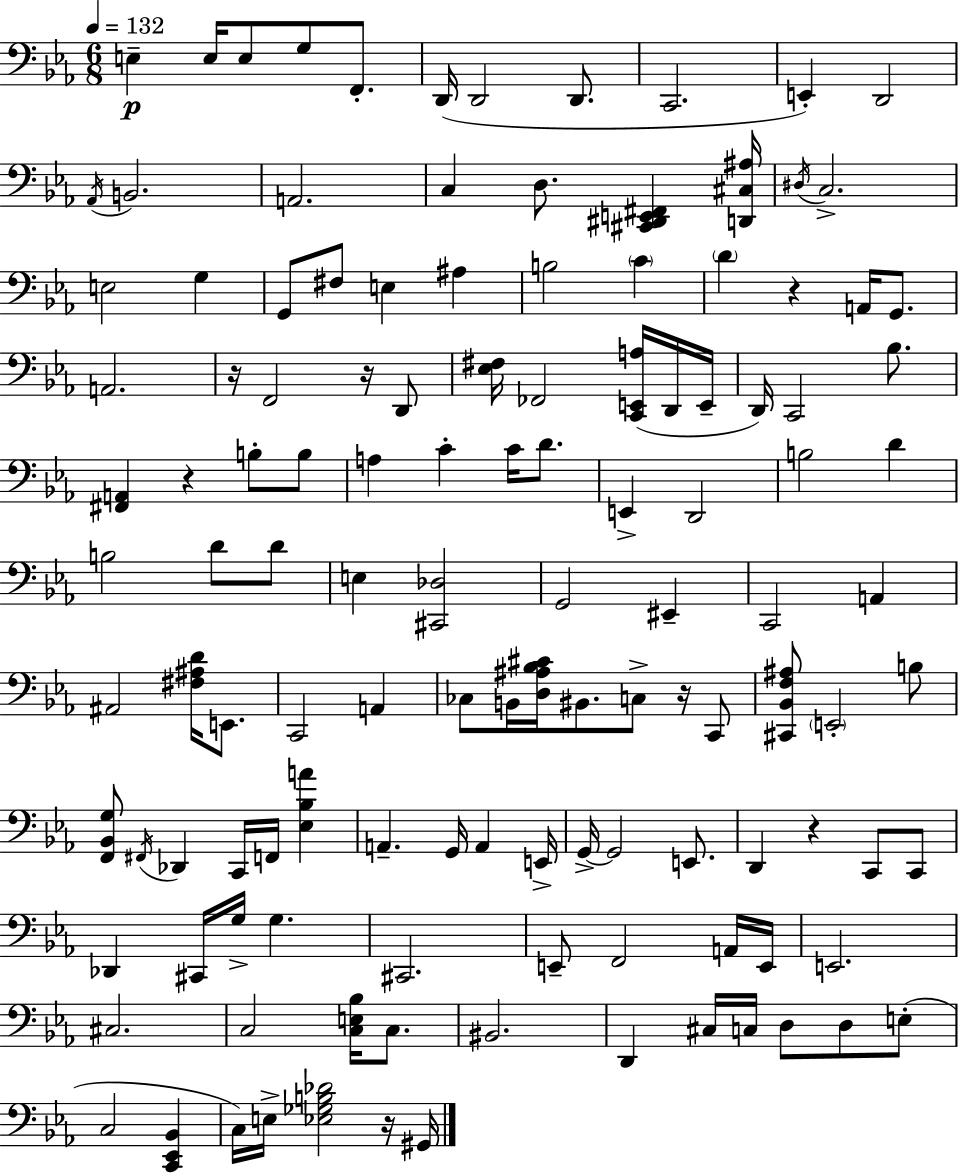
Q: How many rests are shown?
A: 7